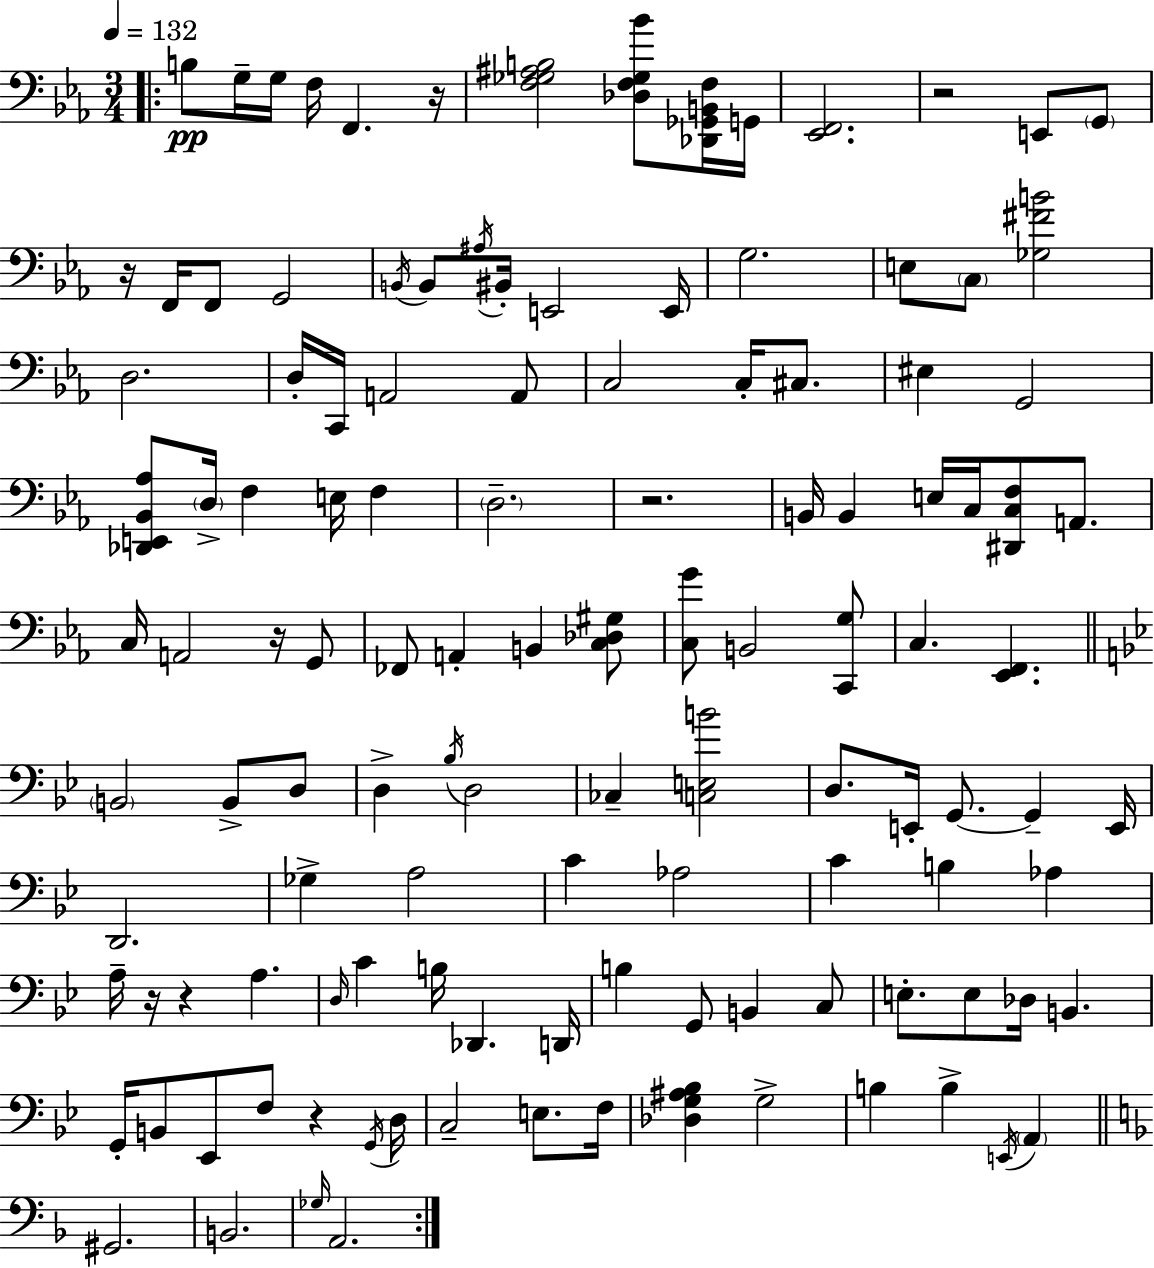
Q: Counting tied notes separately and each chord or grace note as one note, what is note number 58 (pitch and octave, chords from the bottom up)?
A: C3